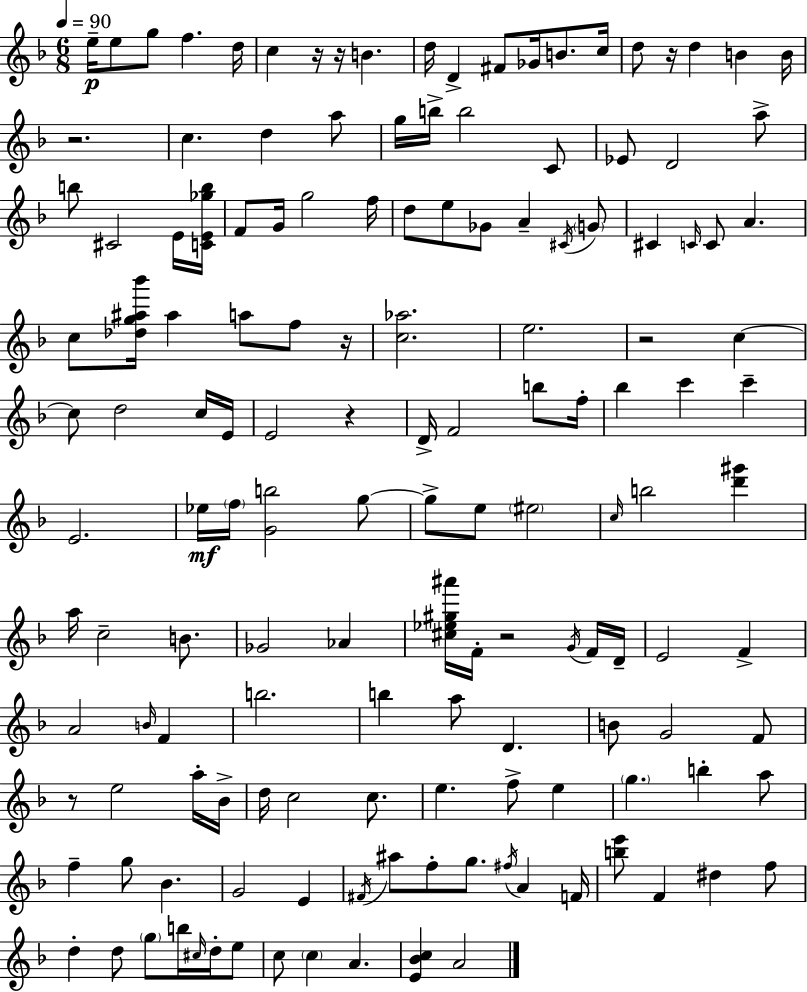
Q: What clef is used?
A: treble